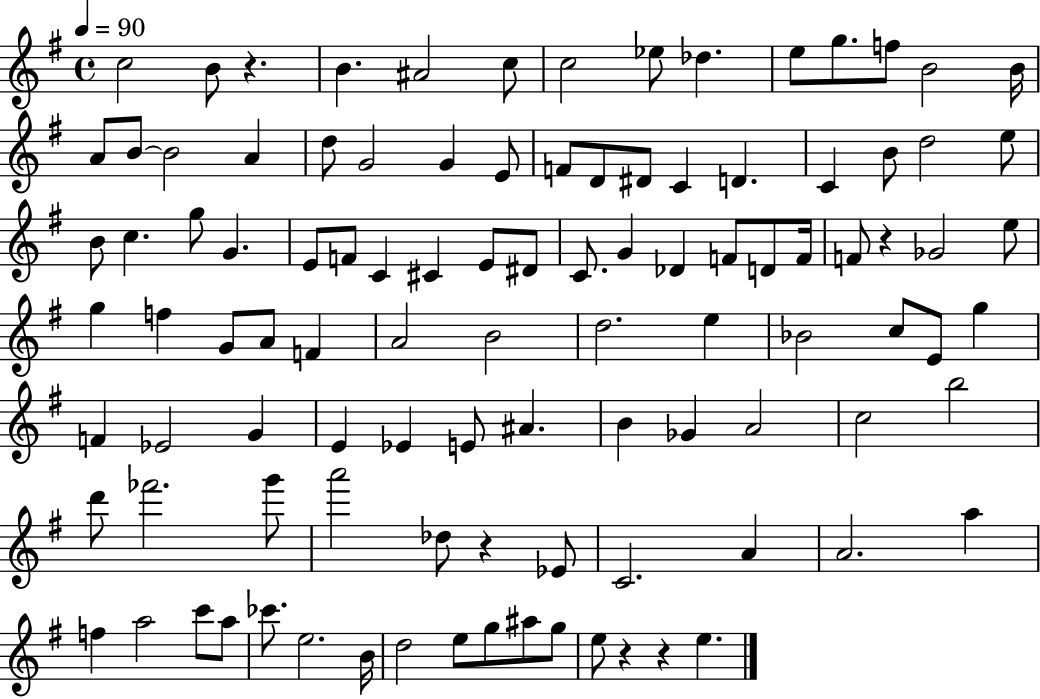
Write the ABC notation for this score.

X:1
T:
M:C
L:1/8
Q:1/4=90
K:G
c4 B z3 | B3 ^A4 c | c4 _e _d3 | e g3/2 =f B4 B/2 |
A B- B4 A2 | d G4 G2 E | =F D ^D C2 =D3 | C2 B d4 e |
B c3 g G3 | E =F C2 ^C2 E ^D | C3/2 G2 _D2 =F =D =F/2 | =F z2 _G4 e |
g2 =f2 G A =F2 | A4 B4 | d6 e2 | _B4 c E g2 |
=F2 _E4 G2 | E2 _E2 =E ^A3 | B2 _G2 A4 | c4 b4 |
d' _f'6 g' | a'4 _d z2 _E | C6 A2 | A6 a2 |
=f2 a4 c' a | _c'3/2 e6 B/2 | d4 e g ^a g | e z2 z2 e3 |]